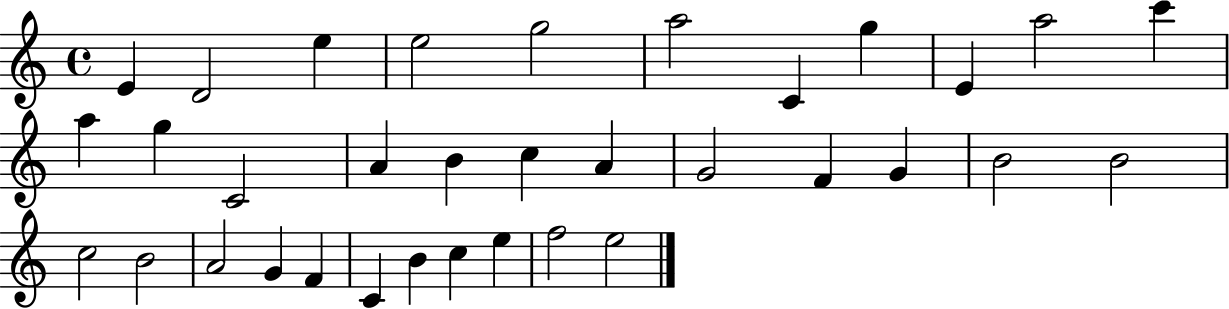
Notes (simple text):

E4/q D4/h E5/q E5/h G5/h A5/h C4/q G5/q E4/q A5/h C6/q A5/q G5/q C4/h A4/q B4/q C5/q A4/q G4/h F4/q G4/q B4/h B4/h C5/h B4/h A4/h G4/q F4/q C4/q B4/q C5/q E5/q F5/h E5/h